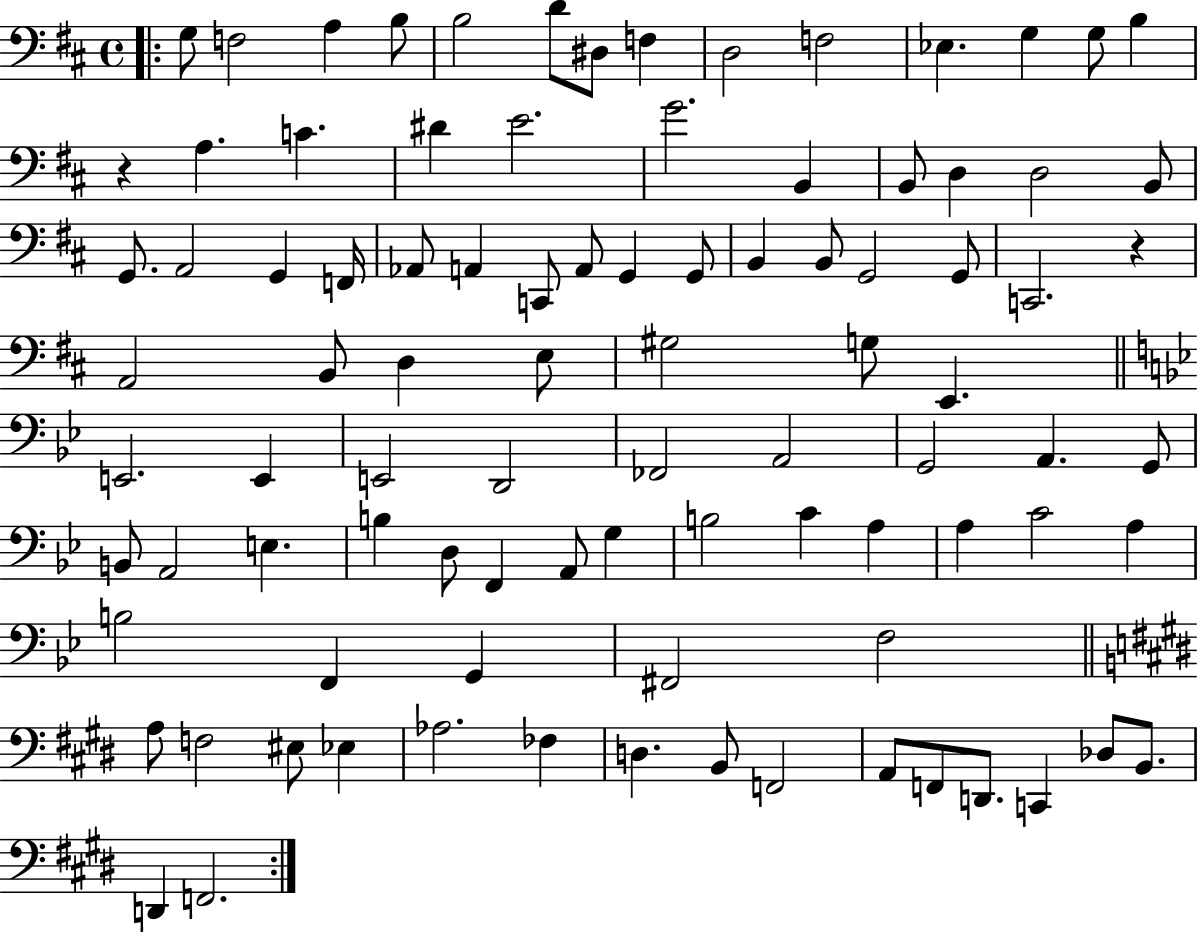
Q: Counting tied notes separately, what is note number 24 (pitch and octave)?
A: B2